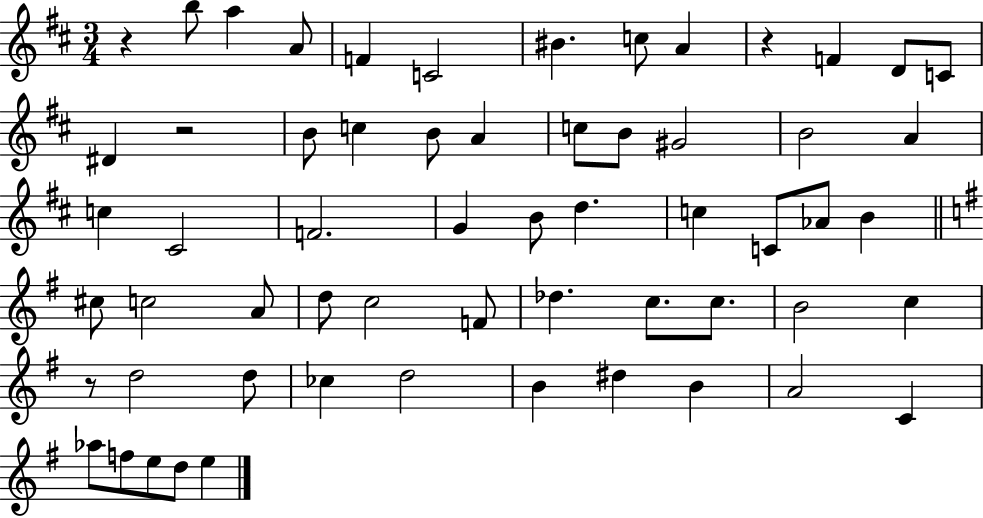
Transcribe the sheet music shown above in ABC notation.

X:1
T:
M:3/4
L:1/8
K:D
z2 b a2 A | =F2 =C4 | ^B3 =c A2 | z2 =F2 D =C |
^D2 z4 | B =c2 B A2 | =c B ^G4 | B4 A2 |
=c2 ^C4 | =F6 | G2 B d3 | =c2 =C _A B2 ||
K:G
^c =c4 A | d c4 =F | _d3 c3/2 c3/2 | B4 c2 |
z d4 d | _c2 d4 | B2 ^d2 B2 | A4 C2 |
_a =f e d e2 |]